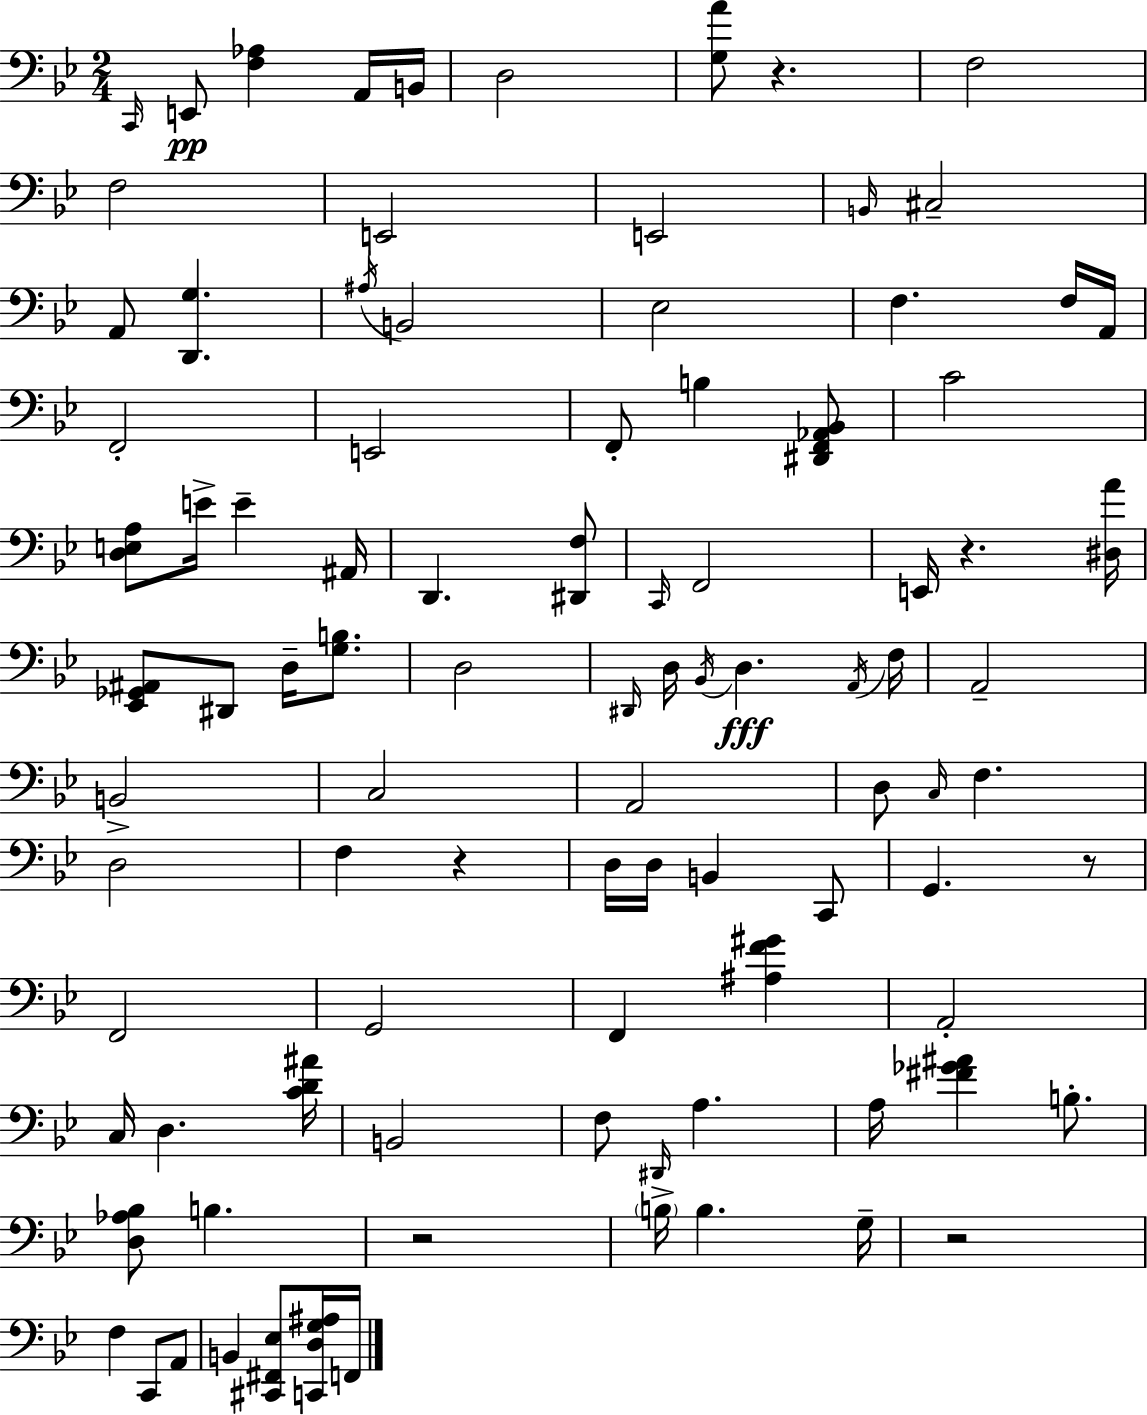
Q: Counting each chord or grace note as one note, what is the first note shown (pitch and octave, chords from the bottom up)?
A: C2